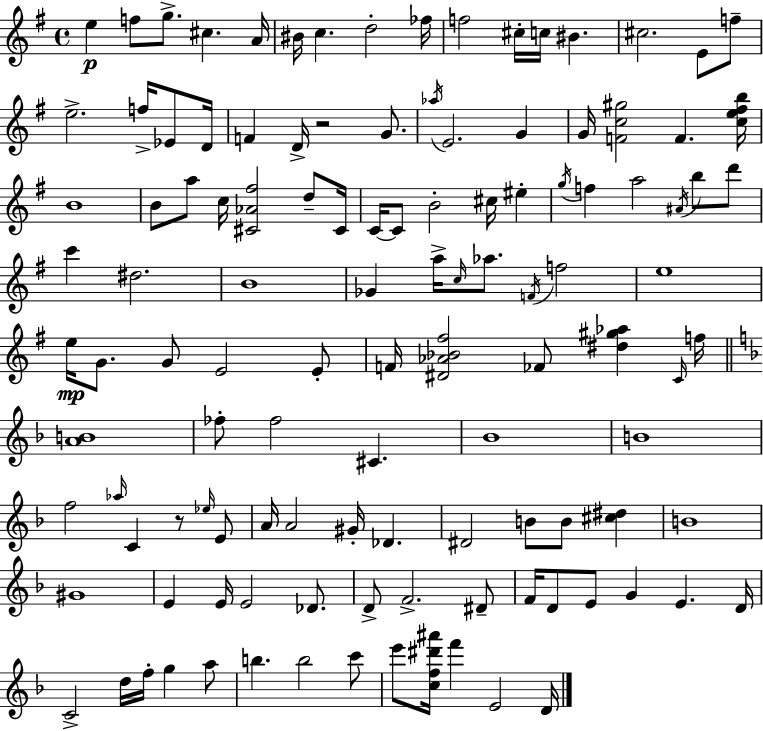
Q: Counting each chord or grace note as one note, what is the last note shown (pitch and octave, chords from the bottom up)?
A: D4